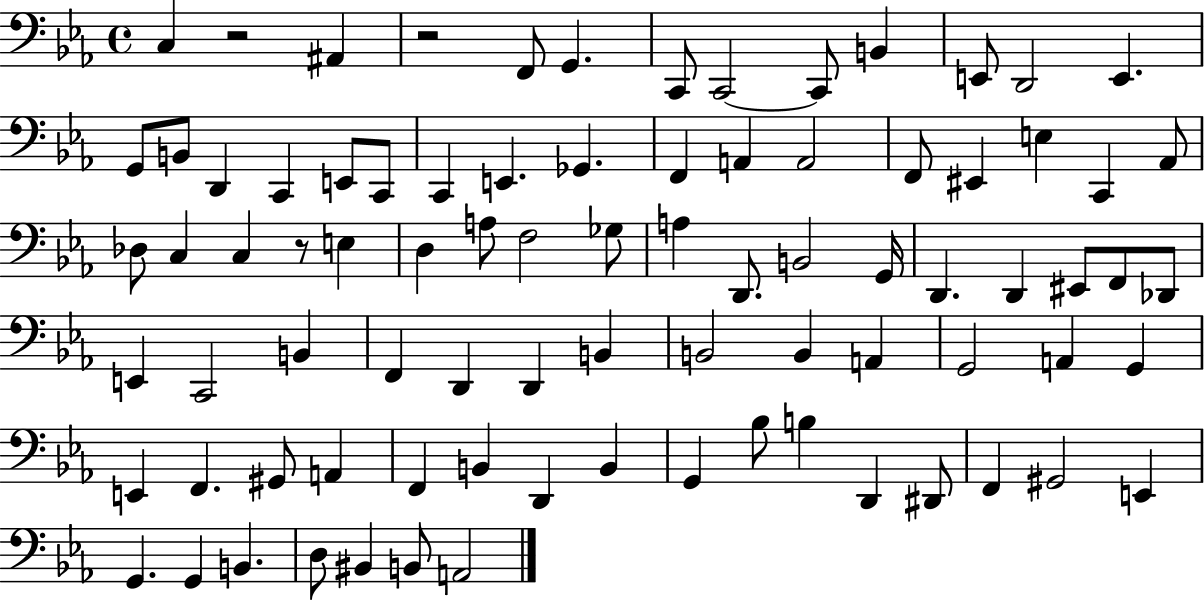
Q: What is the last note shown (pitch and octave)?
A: A2